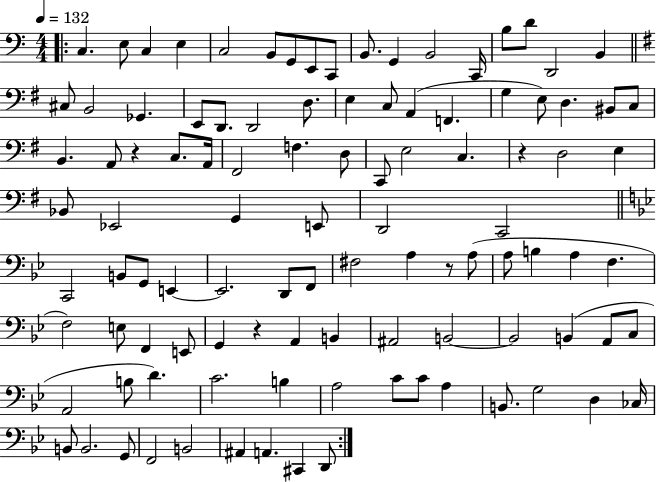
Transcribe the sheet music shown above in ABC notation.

X:1
T:
M:4/4
L:1/8
Q:1/4=132
K:C clef=bass
|: C,3 E, C,2 E,2 | C,4 B,, G,, E,, C,, | B,,3/2 G,,2 B,,4 C,,/2 | B, D D,,4 B,,2 ||
K:G clef=bass
^C, B,,4 _G,,3 | E,, D,,3/2 D,,4 D,3/2 | E,2 C, (A,,2 =F,,3 | G,2 E,) D,3 ^B,, C, |
B,,3 A,, z2 C,3/2 A,,/2 | F,,4 =F,3 D, | C,, E,4 C,3 | z2 D,4 E,2 |
_B,, _E,,4 G,,2 =E,, | D,,4 C,,4 ||
K:Gm clef=bass
C,,4 =B,, G,, =E,,2- | =E,,6 D,, F,, | ^F,4 A,2 z (A, | A, =B,2 A,2 F,3 |
F,4) =E, F,,2 =E,, | G,,2 z2 A,,2 =B,,2 | ^A,,4 =B,,4- | =B,,4 (=B,,2 A,, C, |
A,,4 =B, D3) | C6 =B,2 | A,4 C C A,2 | =B,,3/2 G,4 D,2 _C,/2 |
=B,, =B,,6 G,, | F,,4 =B,,4 | ^A,,2 =A,,3 ^C,,2 D,, :|